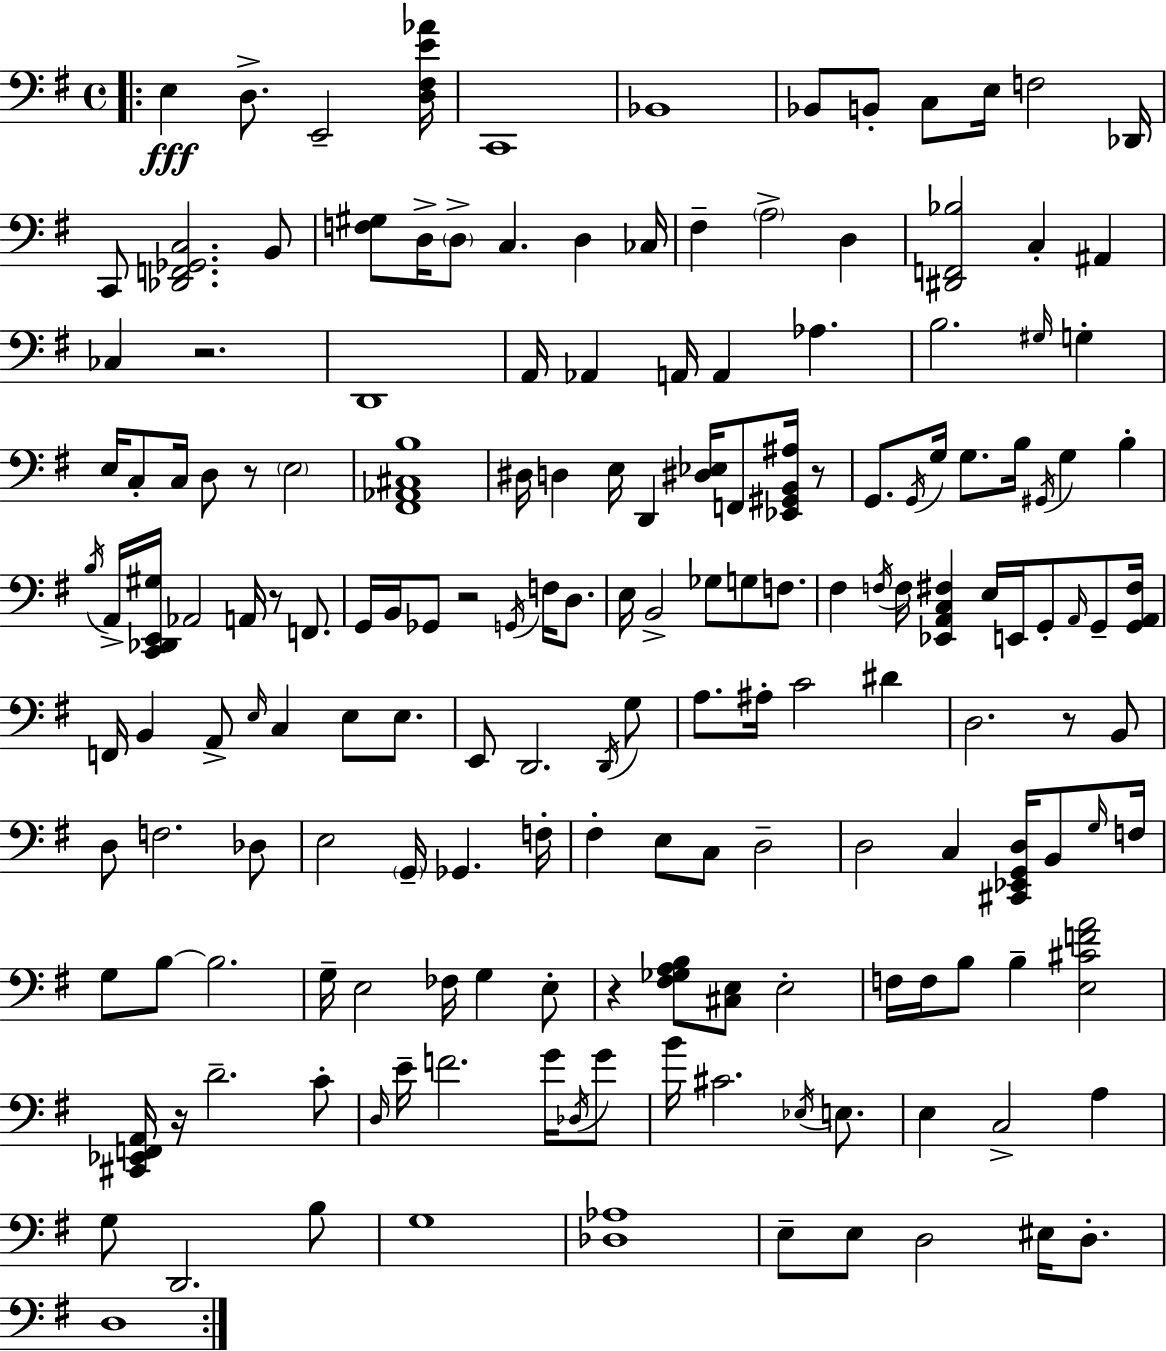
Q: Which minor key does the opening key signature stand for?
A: E minor